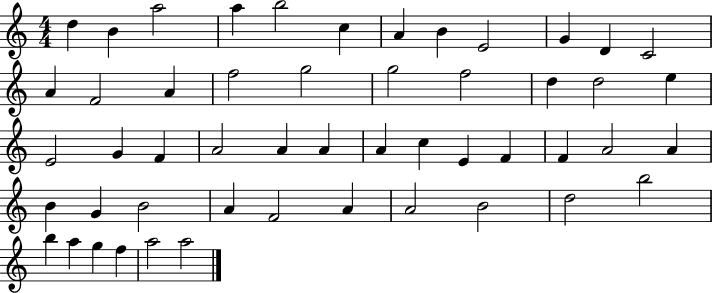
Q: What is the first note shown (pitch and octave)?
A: D5